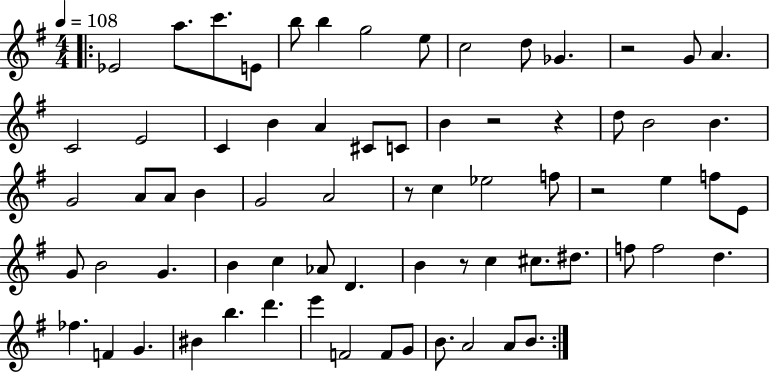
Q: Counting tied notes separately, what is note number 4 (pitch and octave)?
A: E4